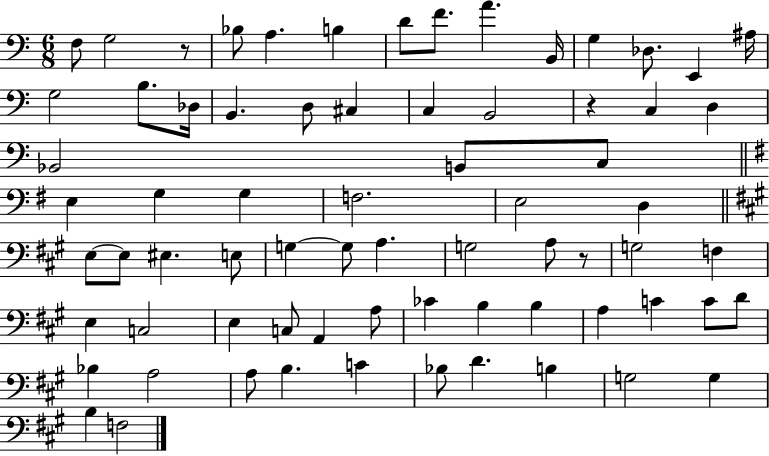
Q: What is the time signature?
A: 6/8